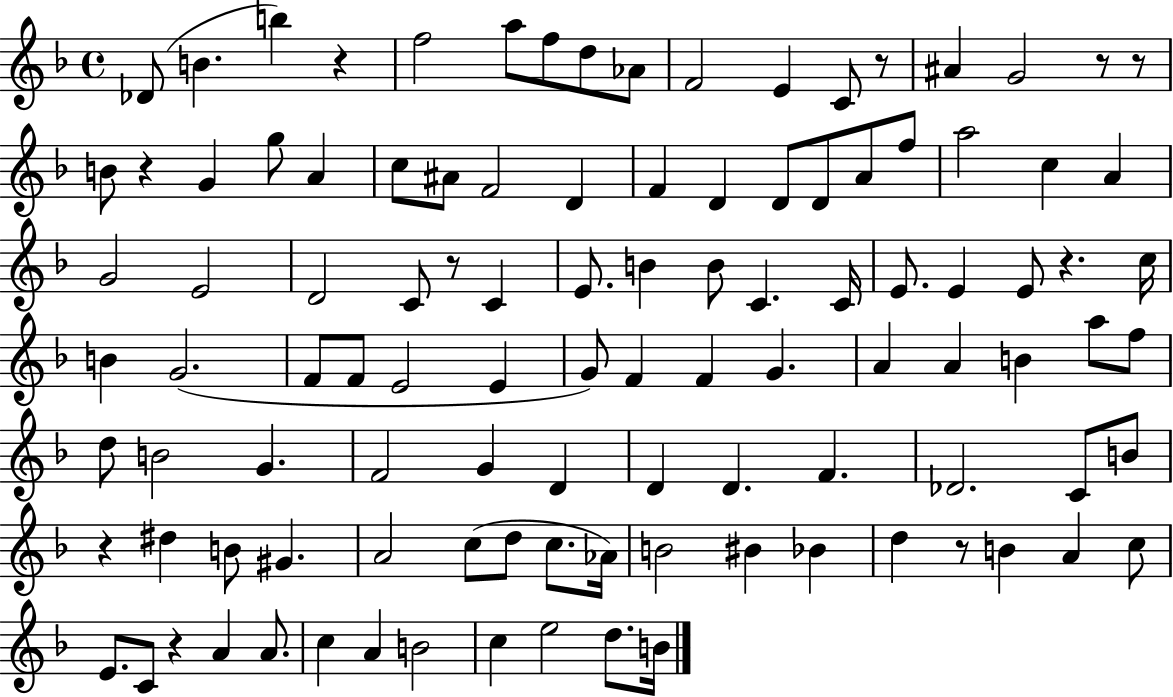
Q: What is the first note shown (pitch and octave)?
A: Db4